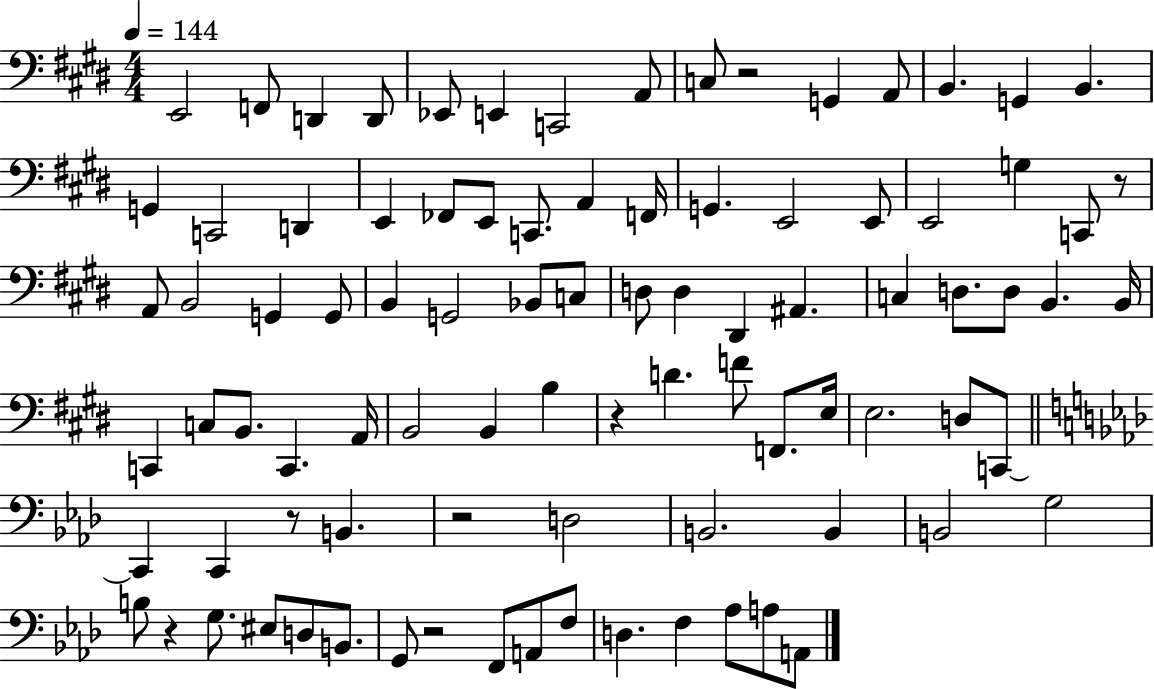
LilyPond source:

{
  \clef bass
  \numericTimeSignature
  \time 4/4
  \key e \major
  \tempo 4 = 144
  e,2 f,8 d,4 d,8 | ees,8 e,4 c,2 a,8 | c8 r2 g,4 a,8 | b,4. g,4 b,4. | \break g,4 c,2 d,4 | e,4 fes,8 e,8 c,8. a,4 f,16 | g,4. e,2 e,8 | e,2 g4 c,8 r8 | \break a,8 b,2 g,4 g,8 | b,4 g,2 bes,8 c8 | d8 d4 dis,4 ais,4. | c4 d8. d8 b,4. b,16 | \break c,4 c8 b,8. c,4. a,16 | b,2 b,4 b4 | r4 d'4. f'8 f,8. e16 | e2. d8 c,8~ | \break \bar "||" \break \key aes \major c,4 c,4 r8 b,4. | r2 d2 | b,2. b,4 | b,2 g2 | \break b8 r4 g8. eis8 d8 b,8. | g,8 r2 f,8 a,8 f8 | d4. f4 aes8 a8 a,8 | \bar "|."
}